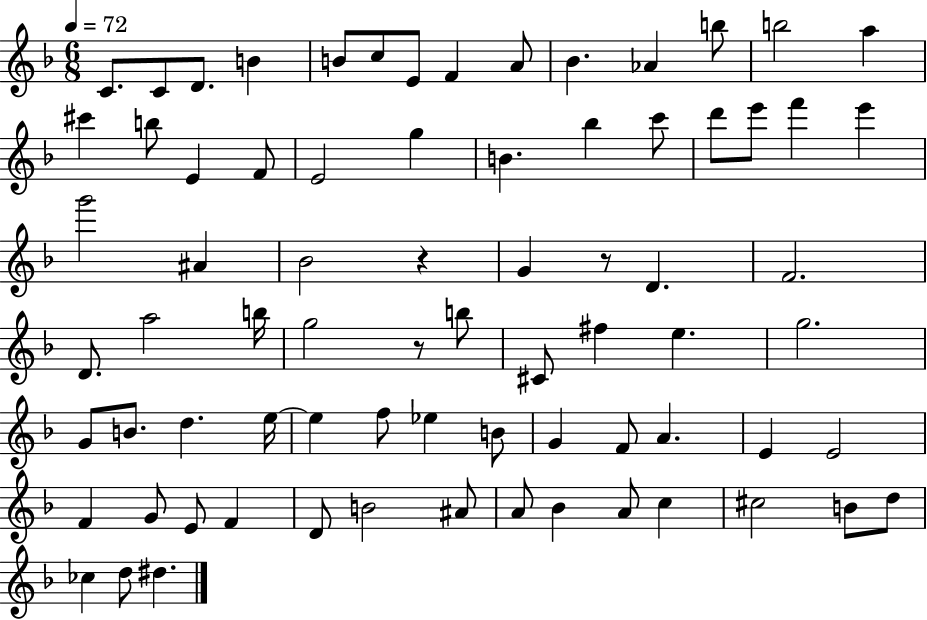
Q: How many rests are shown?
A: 3